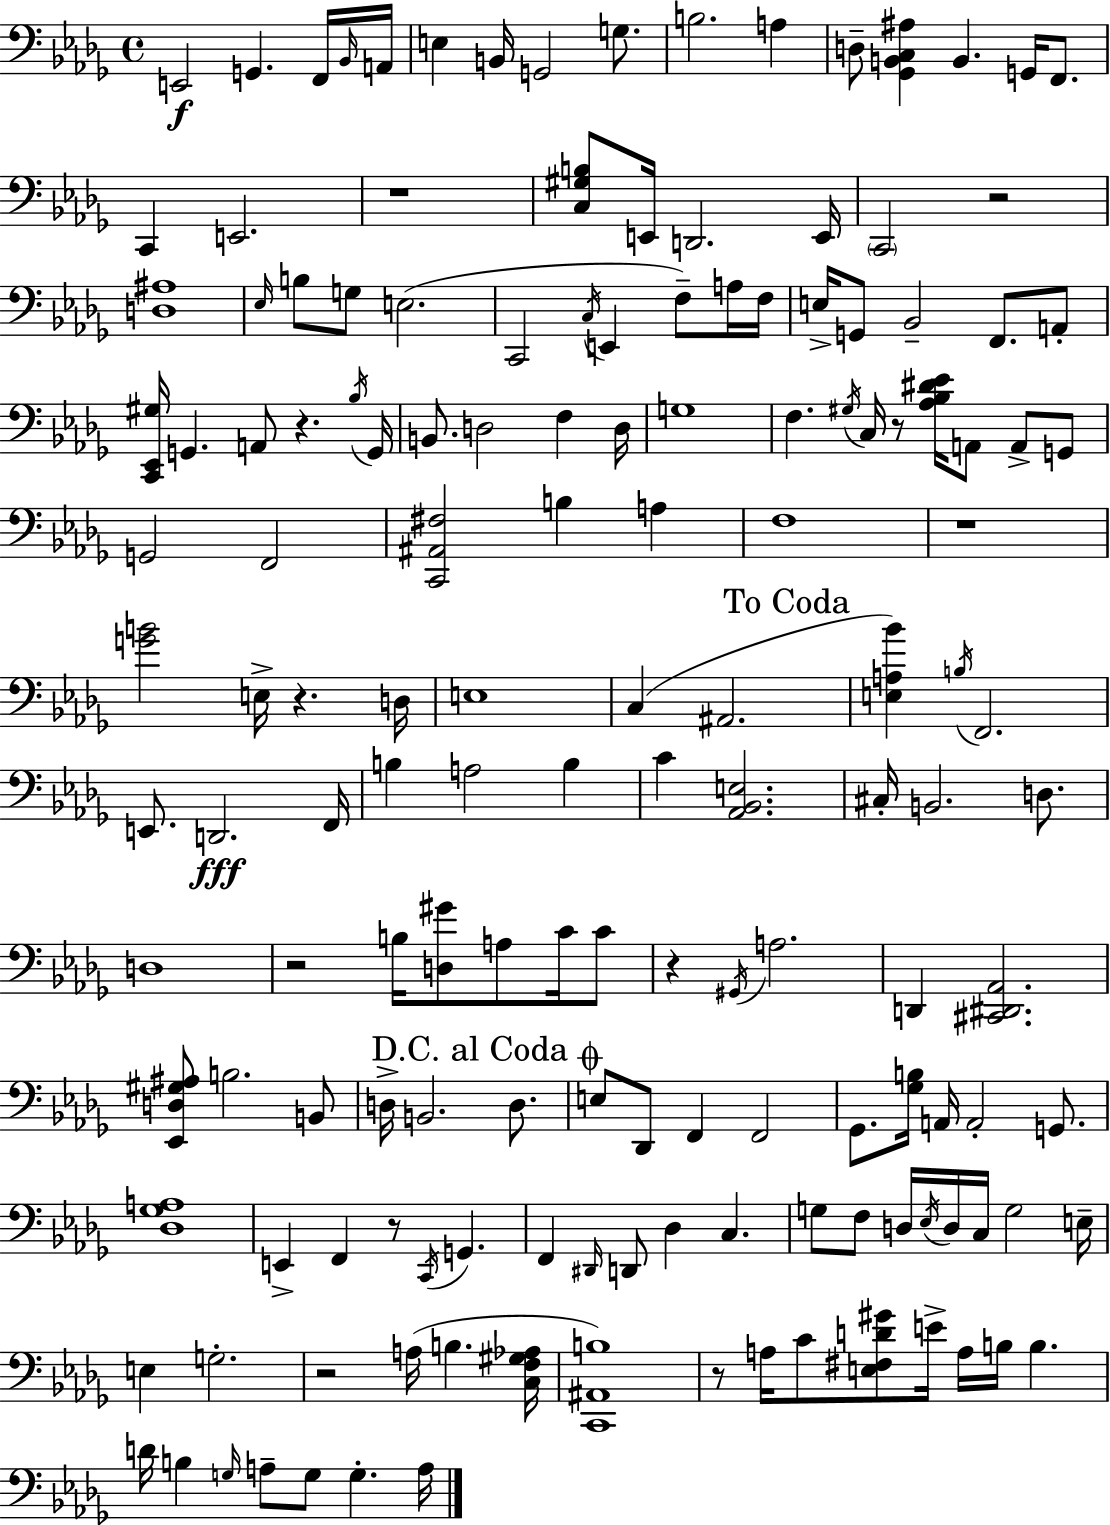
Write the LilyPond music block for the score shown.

{
  \clef bass
  \time 4/4
  \defaultTimeSignature
  \key bes \minor
  e,2\f g,4. f,16 \grace { bes,16 } a,16 | e4 b,16 g,2 g8. | b2. a4 | d8-- <ges, b, c ais>4 b,4. g,16 f,8. | \break c,4 e,2. | r1 | <c gis b>8 e,16 d,2. e,16 | \parenthesize c,2 r2 | \break <d ais>1 | \grace { ees16 } b8 g8 e2.( | c,2 \acciaccatura { c16 } e,4 f8--) a16 f16 | e16-> g,8 bes,2-- f,8. a,8-. | \break <c, ees, gis>16 g,4. a,8 r4. \acciaccatura { bes16 } g,16 | b,8. d2 f4 d16 | g1 | f4. \acciaccatura { gis16 } c16 r8 <aes bes dis' ees'>16 a,8 a,8-> g,8 | \break g,2 f,2 | <c, ais, fis>2 b4 a4 | f1 | r1 | \break <g' b'>2 e16-> r4. d16 | e1 | c4( ais,2. | \once \override Score.RehearsalMark.break-visibility = #begin-of-line-invisible \once \override Score.RehearsalMark.self-alignment-X = #RIGHT \mark "To Coda" <e a bes'>4) \acciaccatura { b16 } f,2. | \break e,8. d,2.\fff f,16 | b4 a2 b4 | c'4 <aes, bes, e>2. | cis16-. b,2. d8. | \break d1 | r2 b16 <d gis'>8 a8 c'16 c'8 | r4 \acciaccatura { gis,16 } a2. | d,4 <cis, dis, aes,>2. | \break <ees, d gis ais>8 b2. b,8 | d16-> b,2. d8. | \once \override Score.RehearsalMark.break-visibility = #begin-of-line-invisible \once \override Score.RehearsalMark.self-alignment-X = #RIGHT \mark "D.C. al Coda" <>^\markup { \musicglyph "scripts.coda" } e8 des,8 f,4 f,2 | ges,8. <ges b>16 a,16 a,2-. g,8. | \break <des ges a>1 | e,4-> f,4 r8 \acciaccatura { c,16 } g,4. | f,4 \grace { dis,16 } d,8 des4 c4. | g8 f8 d16 \acciaccatura { ees16 } d16 c16 g2 e16-- | \break e4 g2.-. | r2 a16( b4. <c f gis aes>16 | <c, ais, b>1) | r8 a16 c'8 <e fis d' gis'>8 e'16-> a16 b16 b4. | \break d'16 b4 \grace { g16 } a8-- g8 g4.-. a16 | \bar "|."
}